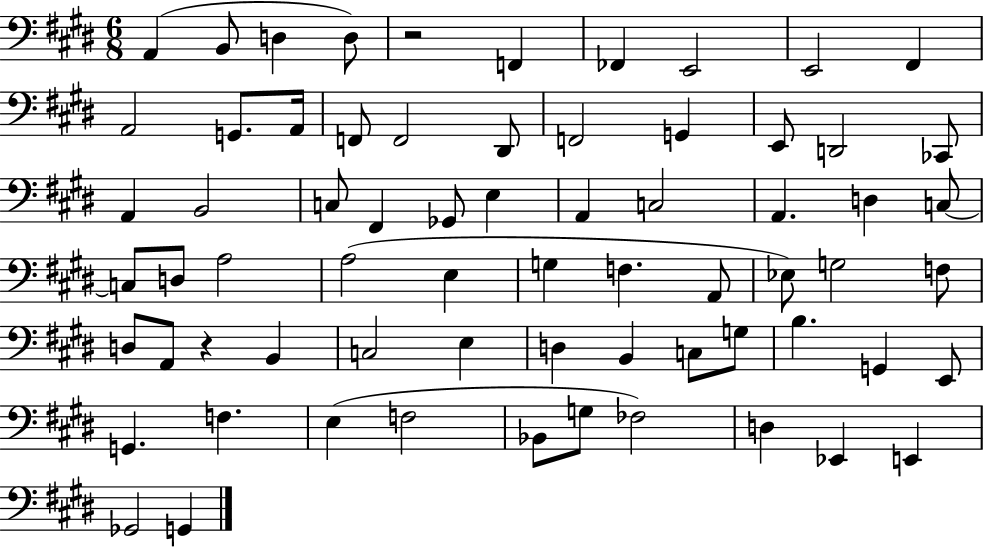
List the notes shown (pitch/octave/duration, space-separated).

A2/q B2/e D3/q D3/e R/h F2/q Fb2/q E2/h E2/h F#2/q A2/h G2/e. A2/s F2/e F2/h D#2/e F2/h G2/q E2/e D2/h Cb2/e A2/q B2/h C3/e F#2/q Gb2/e E3/q A2/q C3/h A2/q. D3/q C3/e C3/e D3/e A3/h A3/h E3/q G3/q F3/q. A2/e Eb3/e G3/h F3/e D3/e A2/e R/q B2/q C3/h E3/q D3/q B2/q C3/e G3/e B3/q. G2/q E2/e G2/q. F3/q. E3/q F3/h Bb2/e G3/e Fb3/h D3/q Eb2/q E2/q Gb2/h G2/q